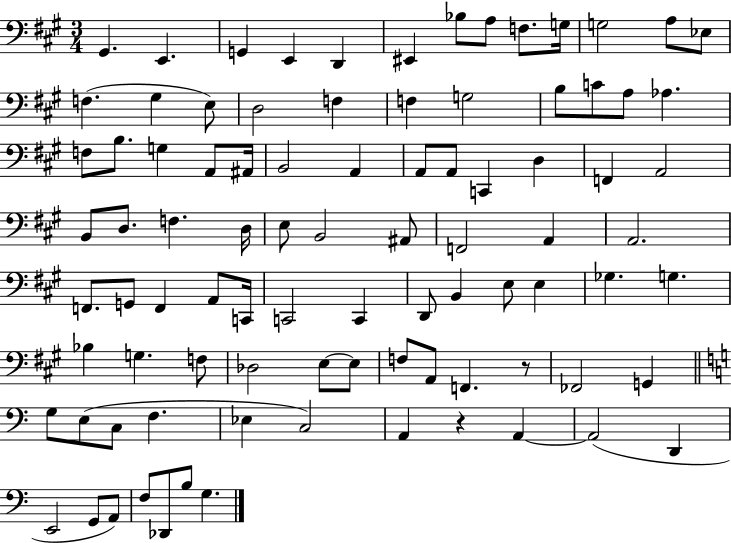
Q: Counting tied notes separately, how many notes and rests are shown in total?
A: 90